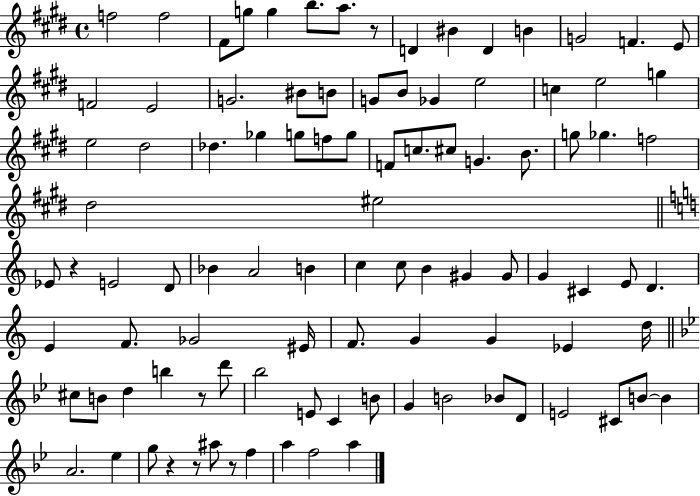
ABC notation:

X:1
T:
M:C
L:1/8
K:E
=f4 =f4 | F =g =g2 b3/2 a3/2 z | =D2 ^B2 =D2 =B2 | =G4 =F3 E |
=F4 E4 | =G6 ^B =B | =G B _G2 e4 | =c2 e4 =g2 |
e4 d4 | _d3 _g2 =g =f =g | =F =c3/2 ^c =G3 B3/2 | =g _g3 =f4 |
d4 ^e4 ||
K:C
_E z2 =E4 D | _B2 A4 =B2 | c2 c B2 ^G2 ^G | G2 ^C2 E D3 |
E2 F3/2 _G4 ^E/2 | F3/2 G2 G2 _E2 d/2 ||
K:Bb
^c =B d2 =b2 z d' | b4 =E C2 =B | G2 =B4 _B D | =E4 ^C =B- =B2 |
A6 e2 | g z2 z ^a z f2 | a2 f4 a2 |]